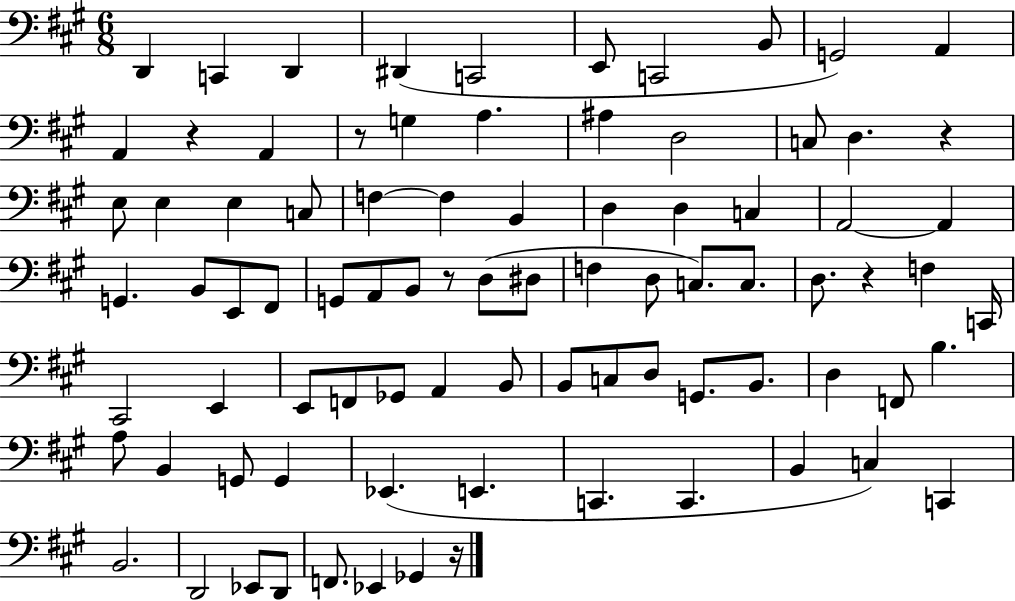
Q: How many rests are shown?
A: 6